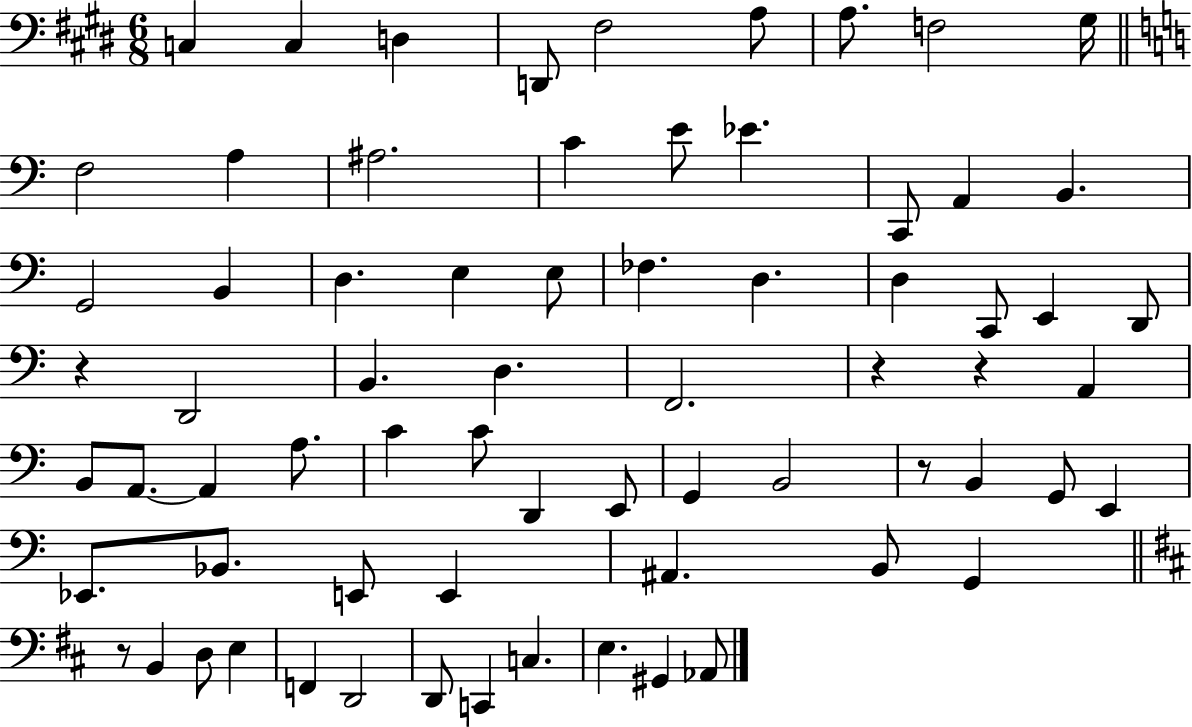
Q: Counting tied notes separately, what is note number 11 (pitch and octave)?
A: A3